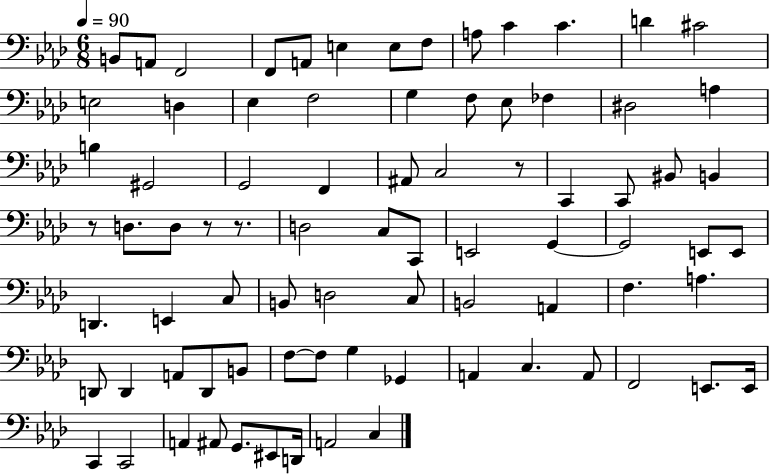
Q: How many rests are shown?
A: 4